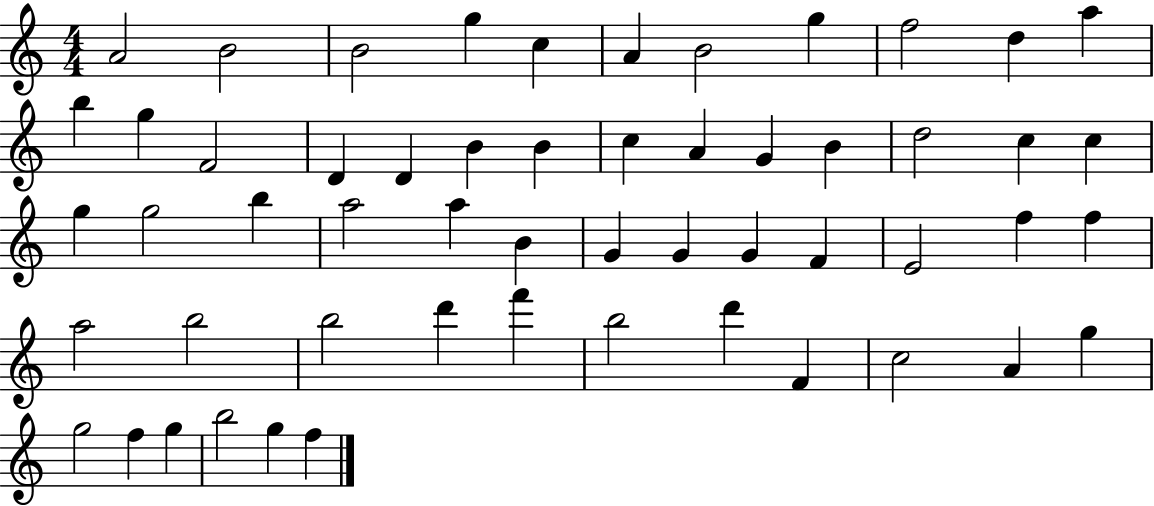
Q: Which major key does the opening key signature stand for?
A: C major